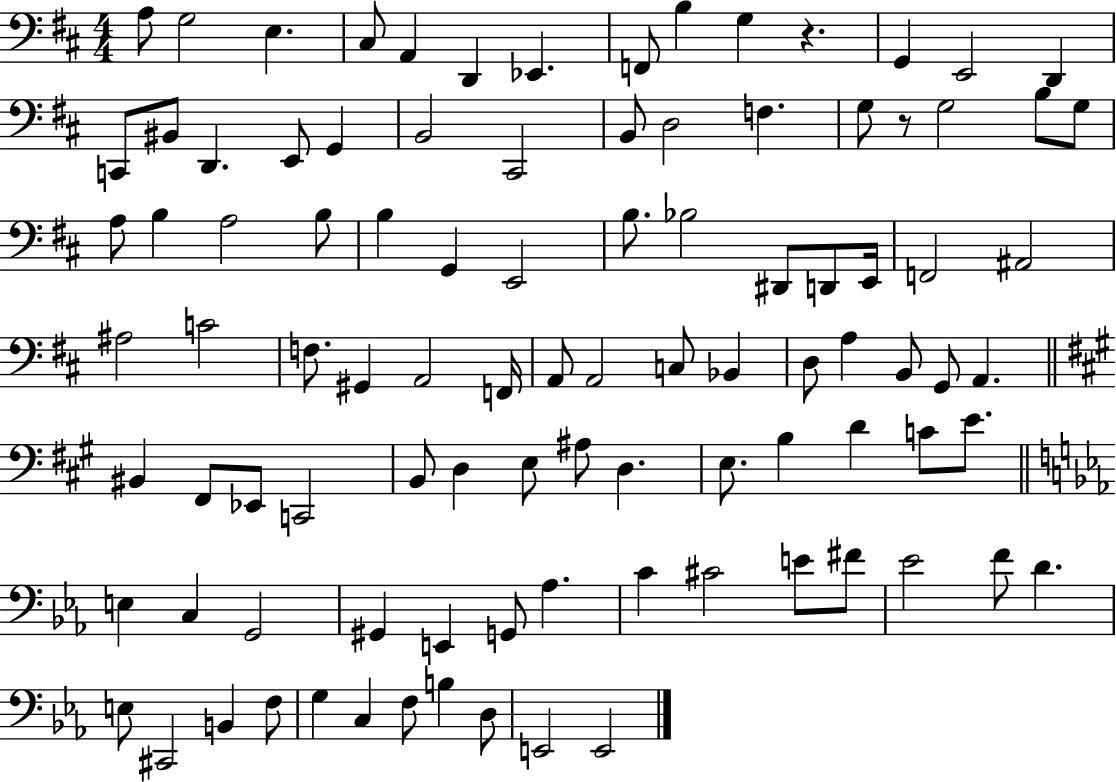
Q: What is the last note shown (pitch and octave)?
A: E2